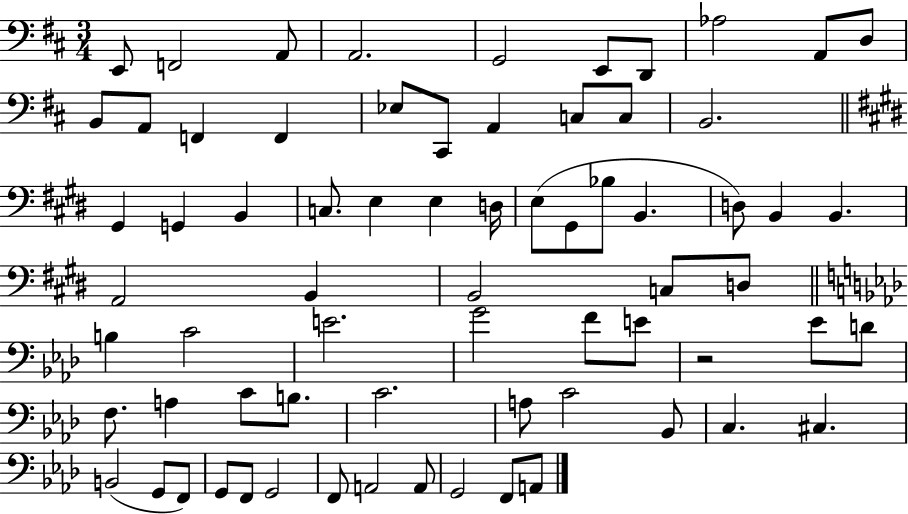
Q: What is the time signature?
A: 3/4